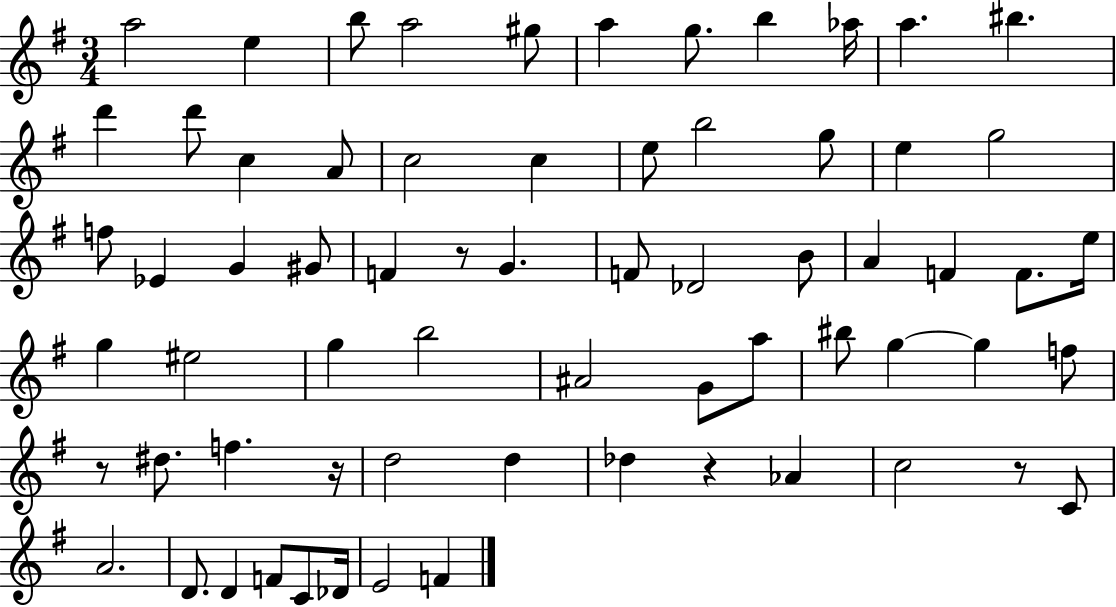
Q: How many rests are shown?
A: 5